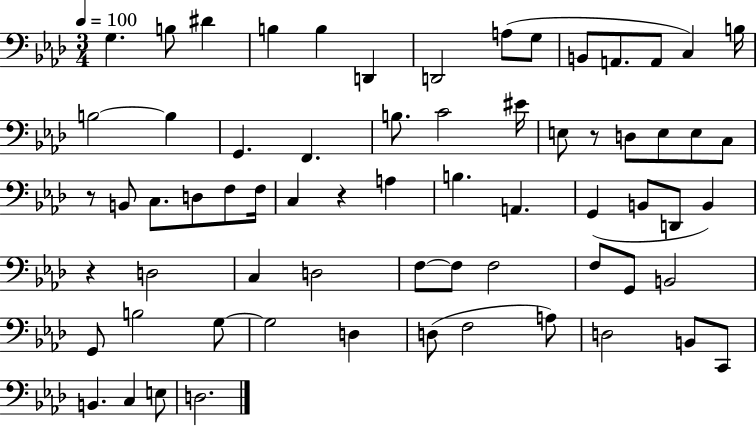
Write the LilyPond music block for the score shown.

{
  \clef bass
  \numericTimeSignature
  \time 3/4
  \key aes \major
  \tempo 4 = 100
  g4. b8 dis'4 | b4 b4 d,4 | d,2 a8( g8 | b,8 a,8. a,8 c4) b16 | \break b2~ b4 | g,4. f,4. | b8. c'2 eis'16 | e8 r8 d8 e8 e8 c8 | \break r8 b,8 c8. d8 f8 f16 | c4 r4 a4 | b4. a,4. | g,4( b,8 d,8 b,4) | \break r4 d2 | c4 d2 | f8~ f8 f2 | f8 g,8 b,2 | \break g,8 b2 g8~ | g2 d4 | d8( f2 a8) | d2 b,8 c,8 | \break b,4. c4 e8 | d2. | \bar "|."
}